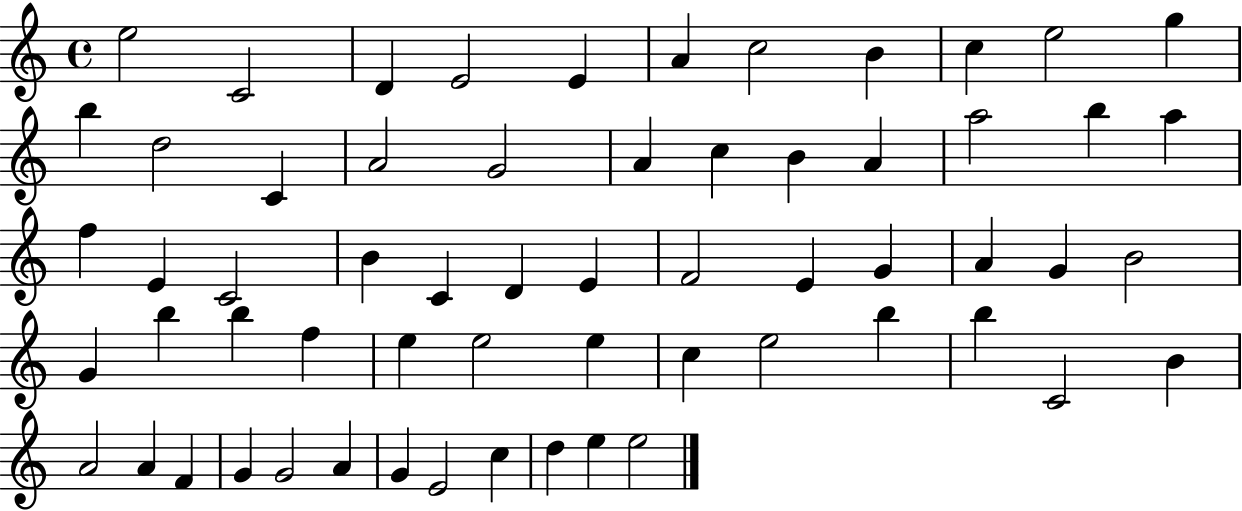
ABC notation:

X:1
T:
M:C
L:1/8
K:C
e4 C4 | D2 E4 E2 | A2 c4 B2 | c2 e4 g2 |
b2 d4 C2 | A4 G4 | A2 c2 B2 A2 | a4 b2 a2 |
f2 E2 C4 | B2 C2 D2 E2 | F4 E2 G2 | A2 G2 B4 |
G2 b2 b2 f2 | e2 e4 e2 | c2 e4 b2 | b2 C4 B2 |
A4 A2 F2 | G2 G4 A2 | G2 E4 c2 | d2 e2 e4 |]